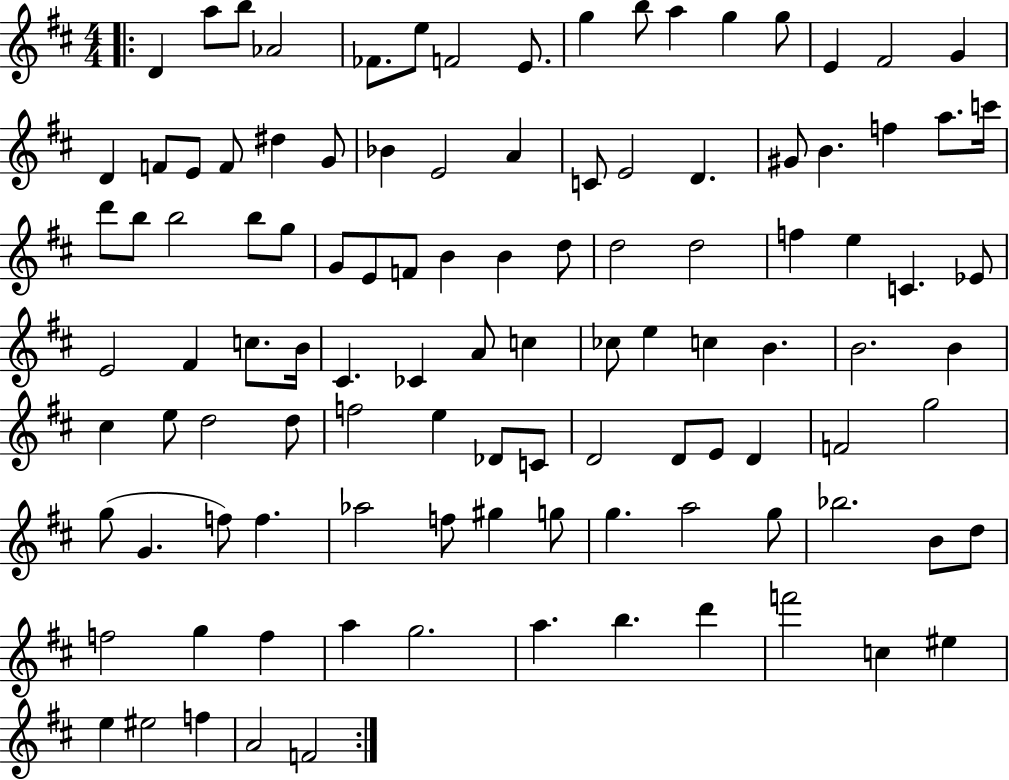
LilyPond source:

{
  \clef treble
  \numericTimeSignature
  \time 4/4
  \key d \major
  \repeat volta 2 { \bar ".|:" d'4 a''8 b''8 aes'2 | fes'8. e''8 f'2 e'8. | g''4 b''8 a''4 g''4 g''8 | e'4 fis'2 g'4 | \break d'4 f'8 e'8 f'8 dis''4 g'8 | bes'4 e'2 a'4 | c'8 e'2 d'4. | gis'8 b'4. f''4 a''8. c'''16 | \break d'''8 b''8 b''2 b''8 g''8 | g'8 e'8 f'8 b'4 b'4 d''8 | d''2 d''2 | f''4 e''4 c'4. ees'8 | \break e'2 fis'4 c''8. b'16 | cis'4. ces'4 a'8 c''4 | ces''8 e''4 c''4 b'4. | b'2. b'4 | \break cis''4 e''8 d''2 d''8 | f''2 e''4 des'8 c'8 | d'2 d'8 e'8 d'4 | f'2 g''2 | \break g''8( g'4. f''8) f''4. | aes''2 f''8 gis''4 g''8 | g''4. a''2 g''8 | bes''2. b'8 d''8 | \break f''2 g''4 f''4 | a''4 g''2. | a''4. b''4. d'''4 | f'''2 c''4 eis''4 | \break e''4 eis''2 f''4 | a'2 f'2 | }
}